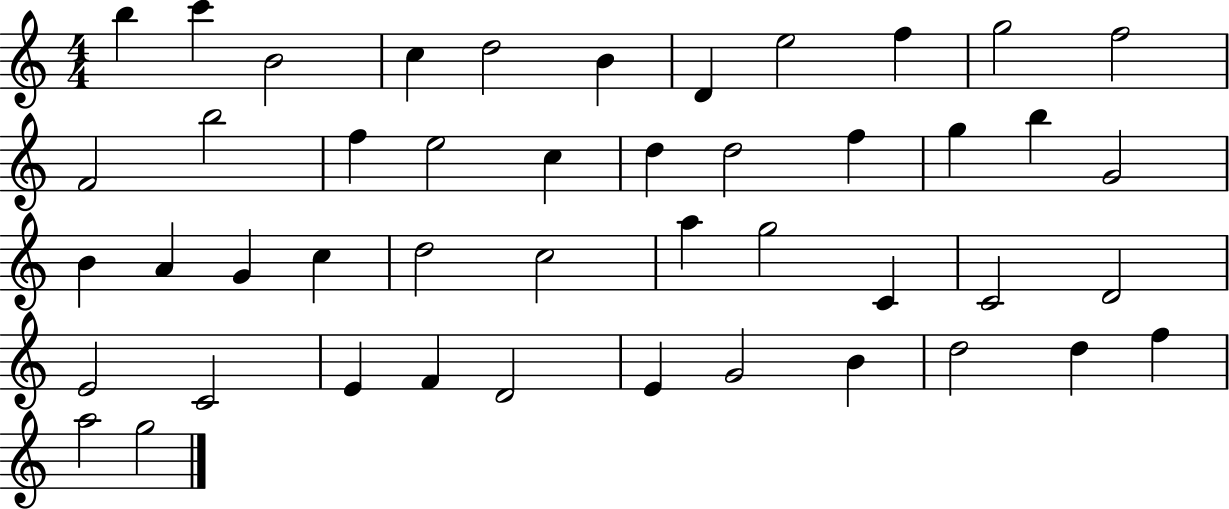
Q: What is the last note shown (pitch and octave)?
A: G5